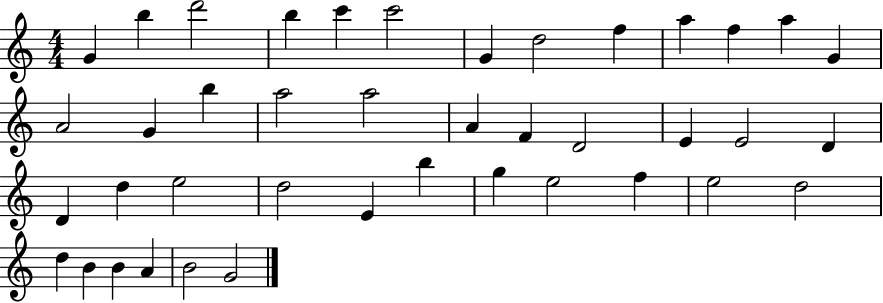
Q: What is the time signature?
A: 4/4